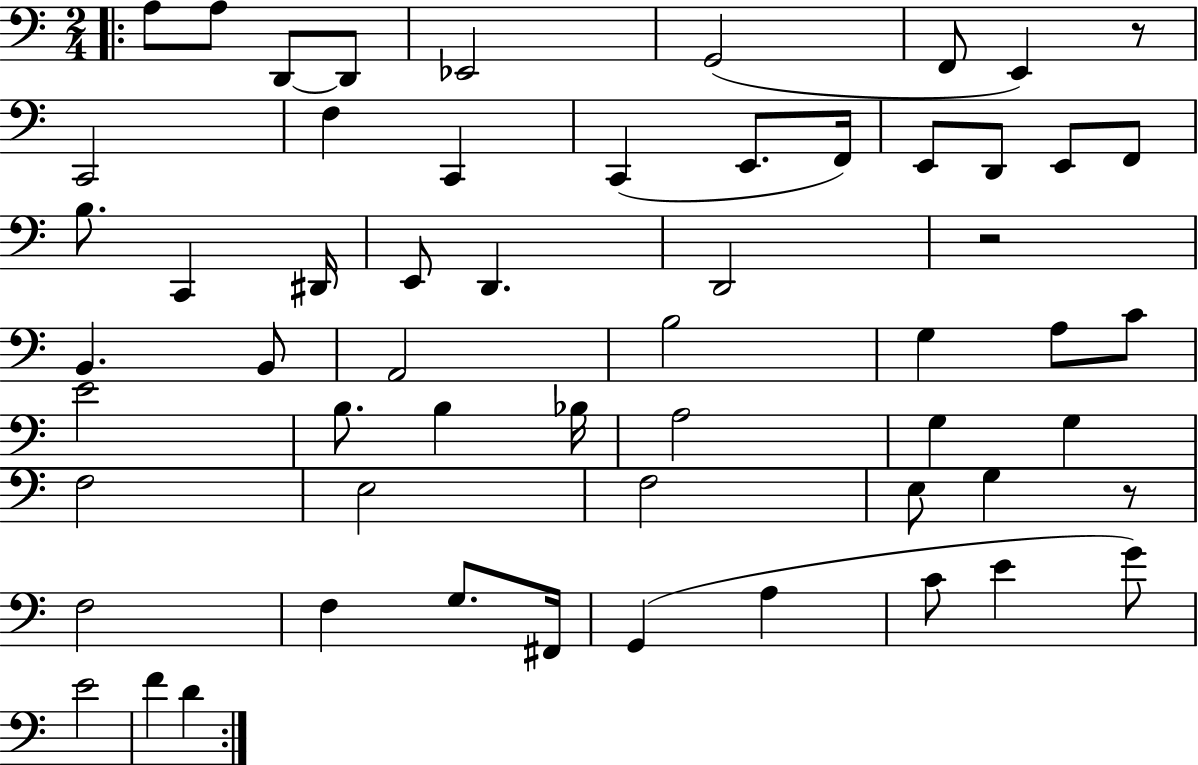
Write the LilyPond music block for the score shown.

{
  \clef bass
  \numericTimeSignature
  \time 2/4
  \key c \major
  \repeat volta 2 { \bar ".|:" a8 a8 d,8~ d,8 | ees,2 | g,2( | f,8 e,4) r8 | \break c,2 | f4 c,4 | c,4( e,8. f,16) | e,8 d,8 e,8 f,8 | \break b8. c,4 dis,16 | e,8 d,4. | d,2 | r2 | \break b,4. b,8 | a,2 | b2 | g4 a8 c'8 | \break e'2 | b8. b4 bes16 | a2 | g4 g4 | \break f2 | e2 | f2 | e8 g4 r8 | \break f2 | f4 g8. fis,16 | g,4( a4 | c'8 e'4 g'8) | \break e'2 | f'4 d'4 | }
}